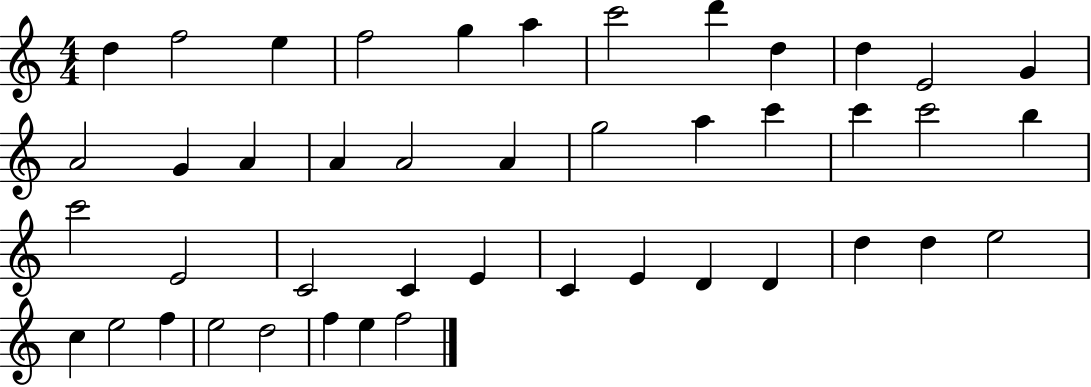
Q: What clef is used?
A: treble